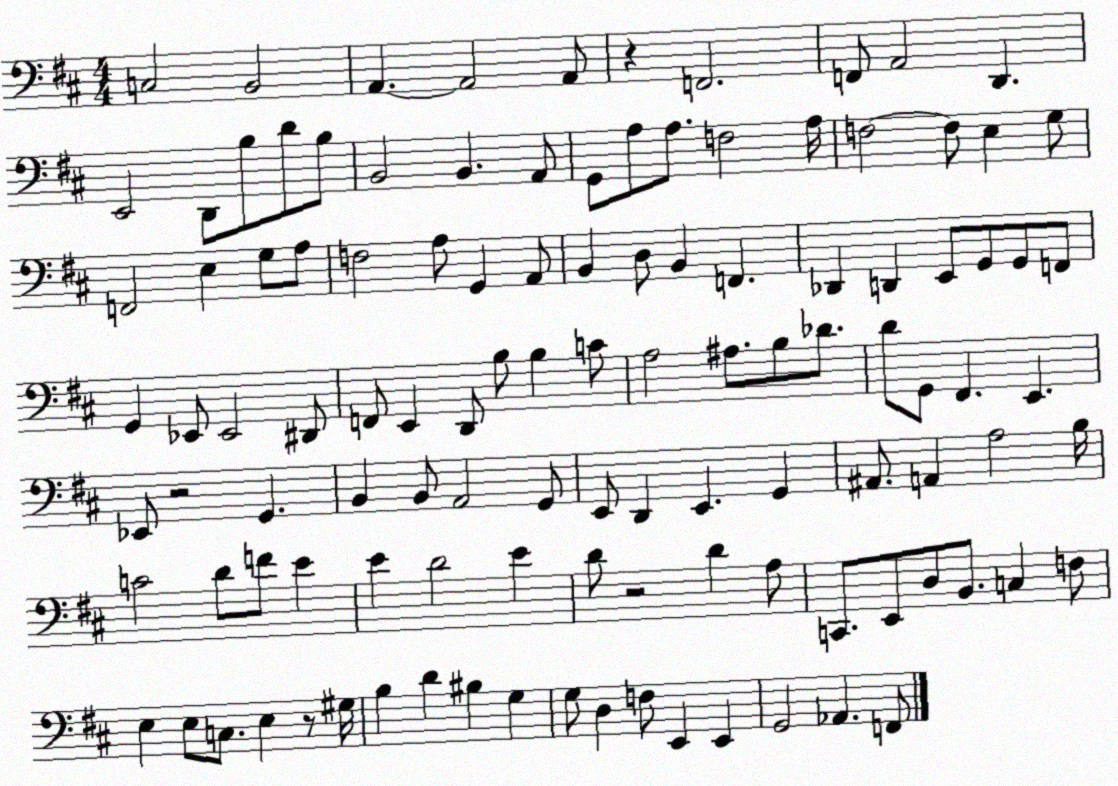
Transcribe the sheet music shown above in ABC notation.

X:1
T:
M:4/4
L:1/8
K:D clef=bass
=C,4 B,,4 | A,,3- A,,4 A,, | z2 =F,,6 | =F,, A,,4 D,,3 |
E,,4 D,, B, D B, | B,,4 B,,3 A,, | G,, A, A,3/2 =F,4 A,/2 | =F,4- =F, E,2 G, |
=F,,4 E,2 G, A, | =F,4 A, G,,2 A,, | B,,2 D, B,,2 =F,,3 | _D,,2 =D,,2 E,, G,, G,, =F,, |
G,,2 _E,, _E,,4 ^D,, | =F,, E,,2 D,, B, B,2 =C | A,4 ^A,3/2 B, _D3/2 | D G,, F,,3 E,,3 |
_E,, z4 G,,3 | B,,2 B,, A,,4 G,, | E,, D,,2 E,,3 G,,2 | ^A,,3/2 =A,,2 =A,4 B,/2 |
=C4 D =F E2 | E2 D4 E2 | D z4 D2 A, | =C,,3/2 E,, D, B,,3/2 =C,2 =F, |
E,2 E, =C,3/2 E,2 z ^G,/2 | B,2 D2 ^B,2 G,2 | G, D,2 =F, E,,2 E,,2 | G,,4 _A,,3 =F,, |]